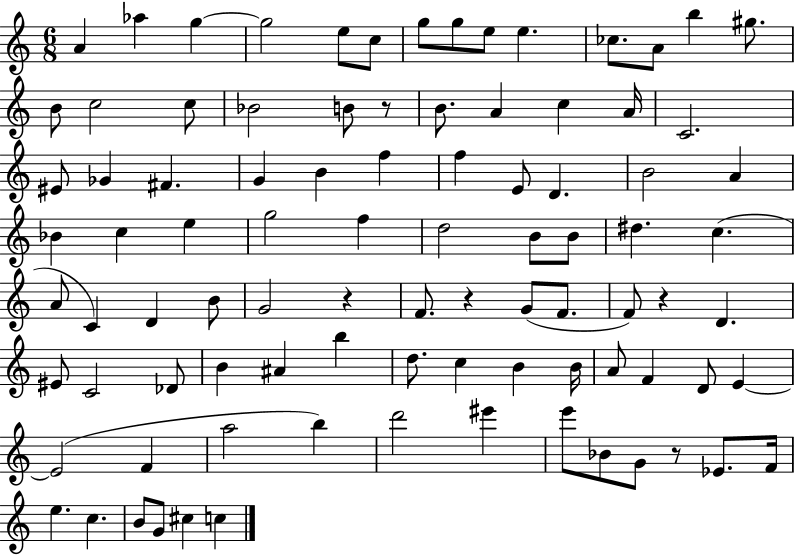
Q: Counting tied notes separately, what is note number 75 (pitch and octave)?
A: E#6